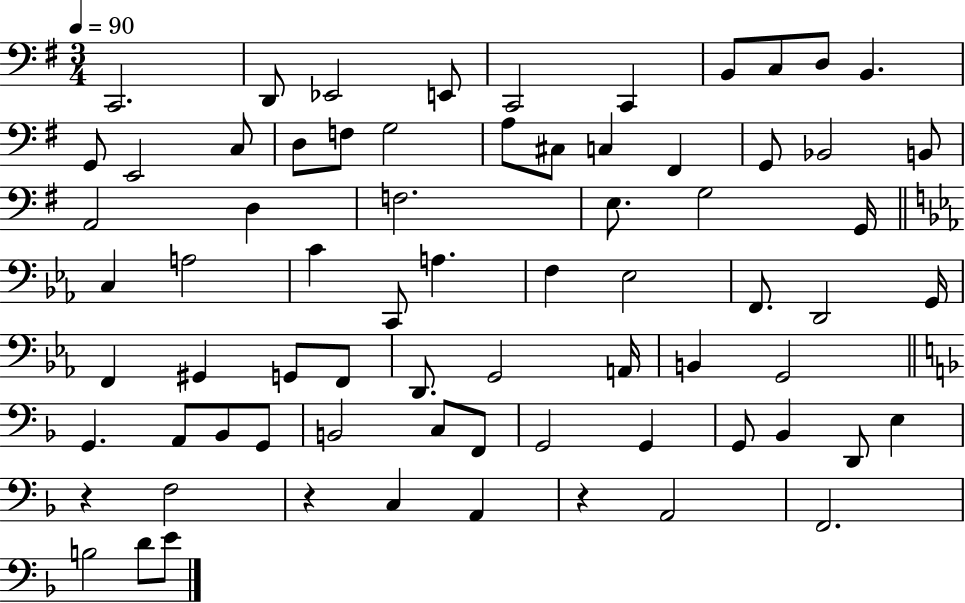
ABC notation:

X:1
T:
M:3/4
L:1/8
Q:1/4=90
K:G clef=bass
C,,6 | D,, _E,,4 =E,, | C,,4 C,,2 | B,, C, D, B,,3 |
G,, E,,4 C, | D, =F, G,4 | A, ^C, =C,2 F,,2 | G,, _B,,4 =B,, |
A,,4 D,2 | =F,6 | E,3/2 G,4 G,,/2 ||
K:Cm clef=bass
C,2 =A,4 | C2 C,, =A,3 | F,2 E,4 | F,,3/2 D,,4 G,,/2 |
F,,2 ^G,,2 =G,, F,, | D,,3/2 G,,4 =A,,/2 | =B,,2 G,,4 ||
K:Dm clef=bass
G,,3 A,, B,, G,, | =B,,4 C, F,, | G,,4 G,,2 | G,, B,,2 D,, E,2 |
z2 F,4 | z2 C,2 A,,2 | z2 A,,4 | F,,6 |
=B,4 D E |]